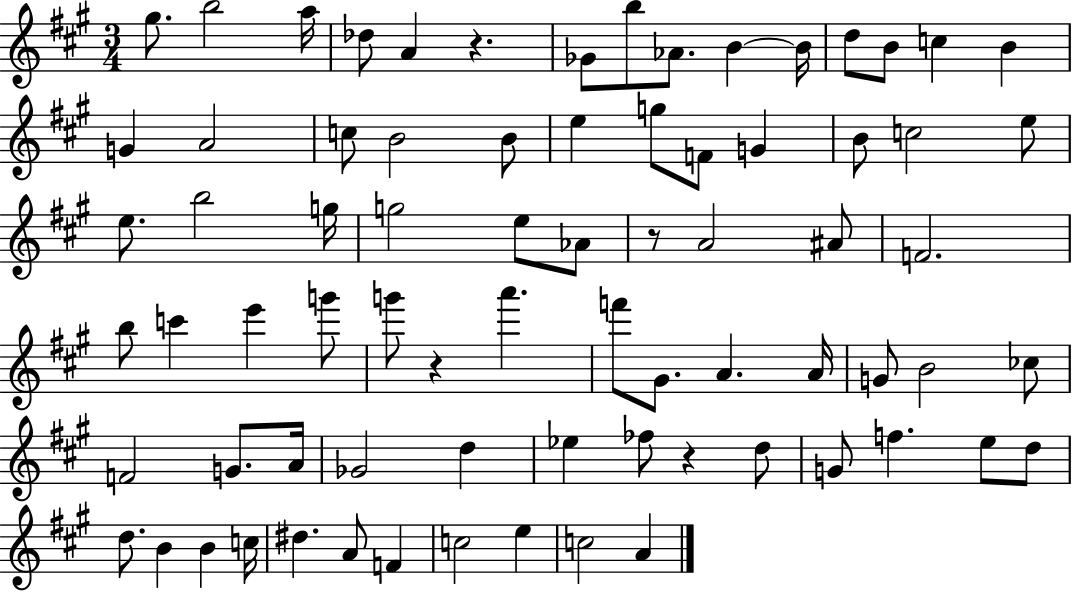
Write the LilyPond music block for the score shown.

{
  \clef treble
  \numericTimeSignature
  \time 3/4
  \key a \major
  gis''8. b''2 a''16 | des''8 a'4 r4. | ges'8 b''8 aes'8. b'4~ b'16 | d''8 b'8 c''4 b'4 | \break g'4 a'2 | c''8 b'2 b'8 | e''4 g''8 f'8 g'4 | b'8 c''2 e''8 | \break e''8. b''2 g''16 | g''2 e''8 aes'8 | r8 a'2 ais'8 | f'2. | \break b''8 c'''4 e'''4 g'''8 | g'''8 r4 a'''4. | f'''8 gis'8. a'4. a'16 | g'8 b'2 ces''8 | \break f'2 g'8. a'16 | ges'2 d''4 | ees''4 fes''8 r4 d''8 | g'8 f''4. e''8 d''8 | \break d''8. b'4 b'4 c''16 | dis''4. a'8 f'4 | c''2 e''4 | c''2 a'4 | \break \bar "|."
}